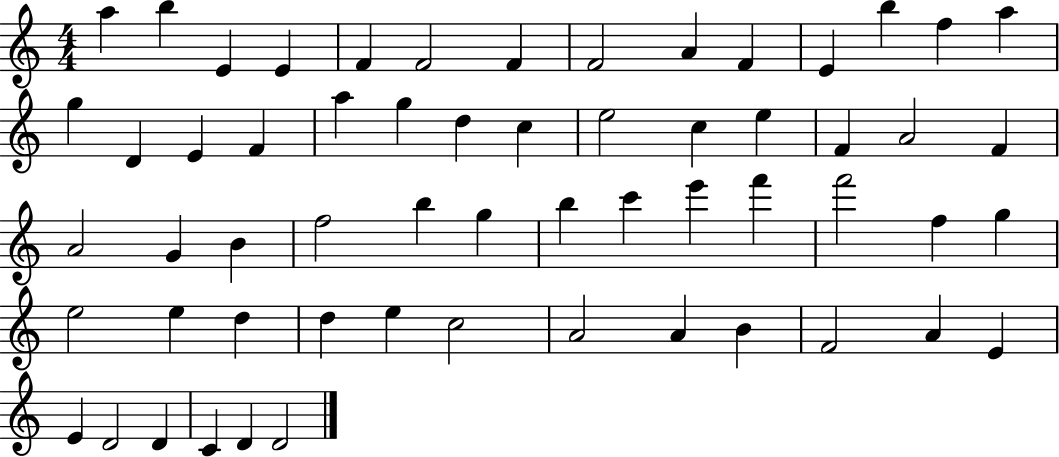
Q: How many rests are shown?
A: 0